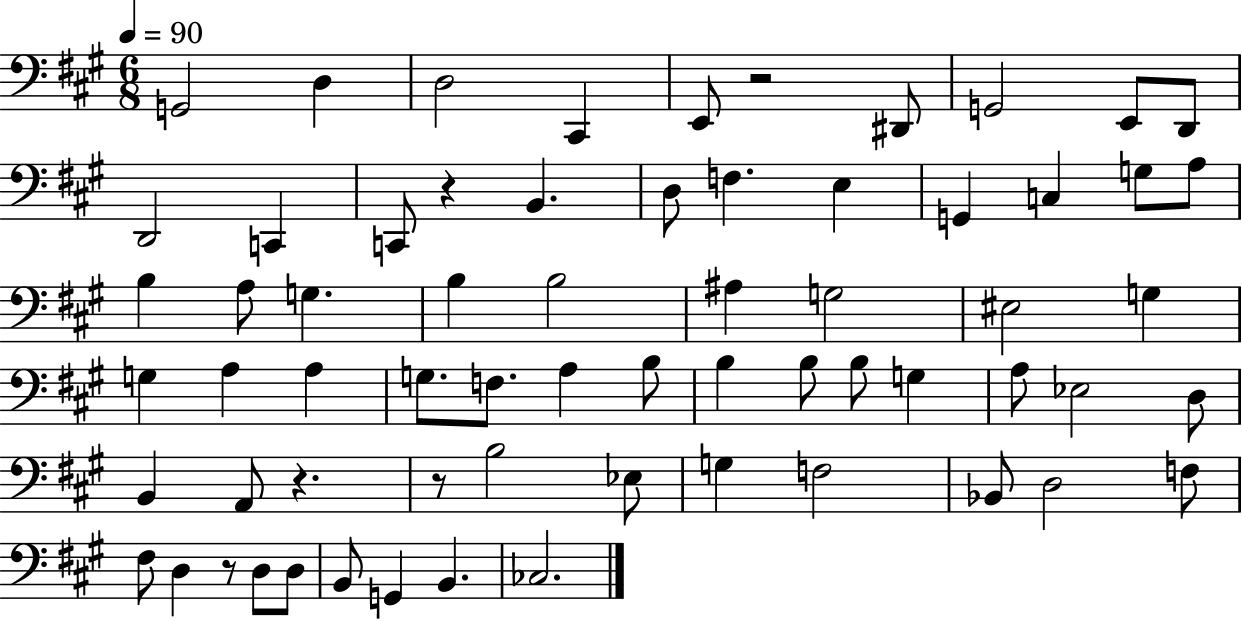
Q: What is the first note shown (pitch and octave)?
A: G2